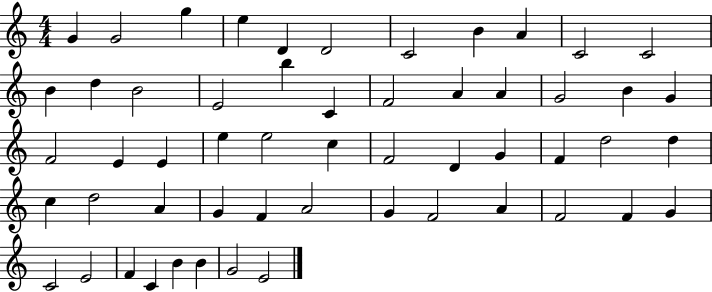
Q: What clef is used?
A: treble